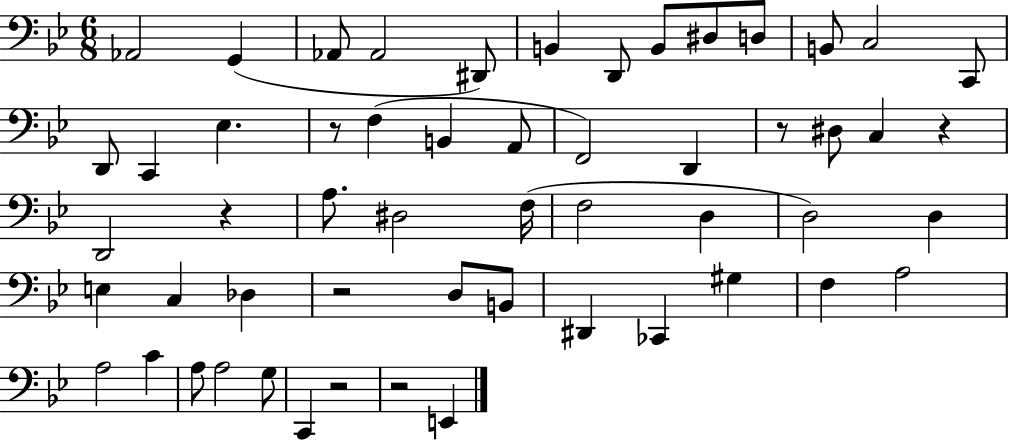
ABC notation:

X:1
T:
M:6/8
L:1/8
K:Bb clef=bass
_A,,4 (G,,2 | _A,, _A,,4 ^D,,) | =B,,2 D,, =B,, ^D, =D, | =B,, C,4 C,, |
D,, C,,2 E,3 | z (F,2 =B,,2 A,, | F,,4) D,,2 | z ^D, C,2 z2 |
D,,4 z2 | A,3/2 ^D,4 (F,/2 | F,4 D,2 | D,4) D,2 |
=E,2 C,2 _D,2 | z4 D, =B,, | ^D,,2 _C,,2 ^G,2 | F,2 A,4 |
A,4 C2 | A, A,4 G, | C,,2 z4 | z4 =E,,2 |]